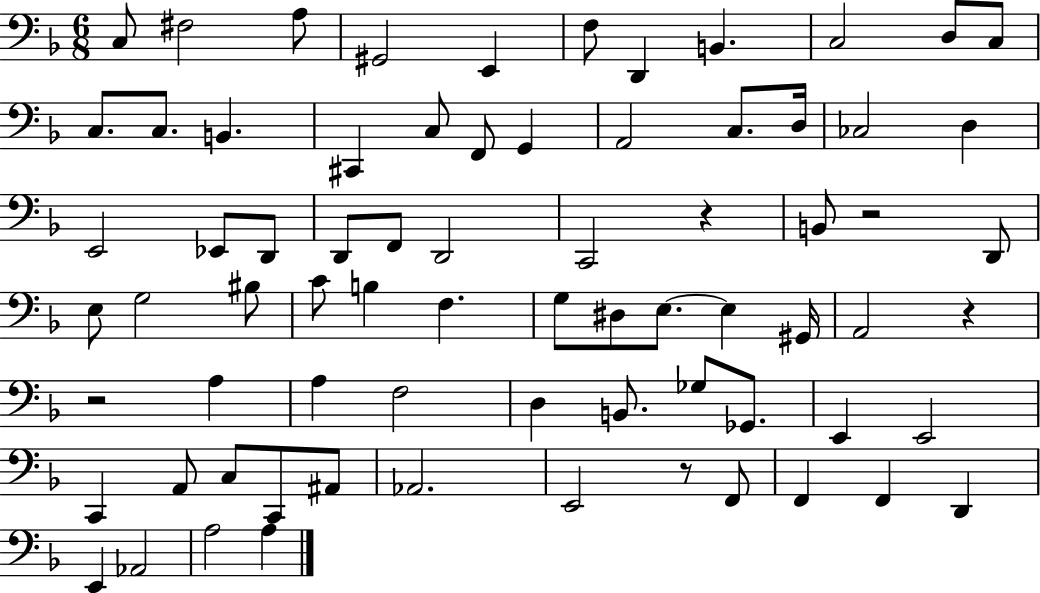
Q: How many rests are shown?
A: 5